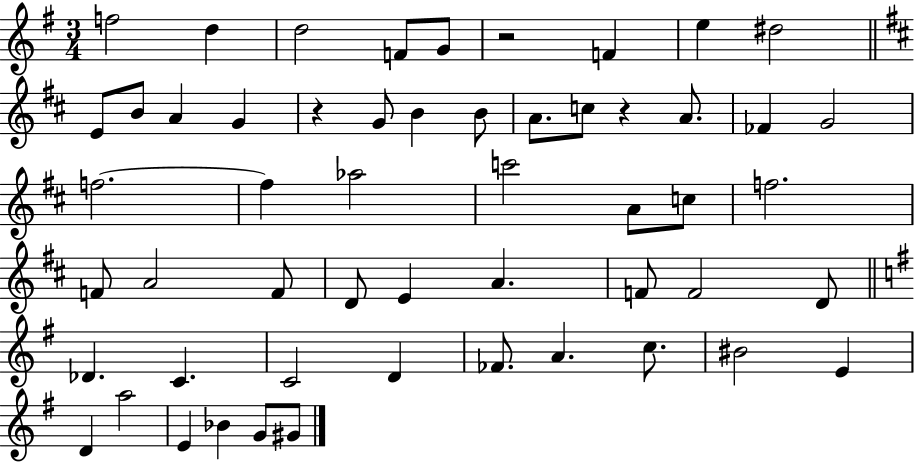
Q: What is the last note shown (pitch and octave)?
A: G#4